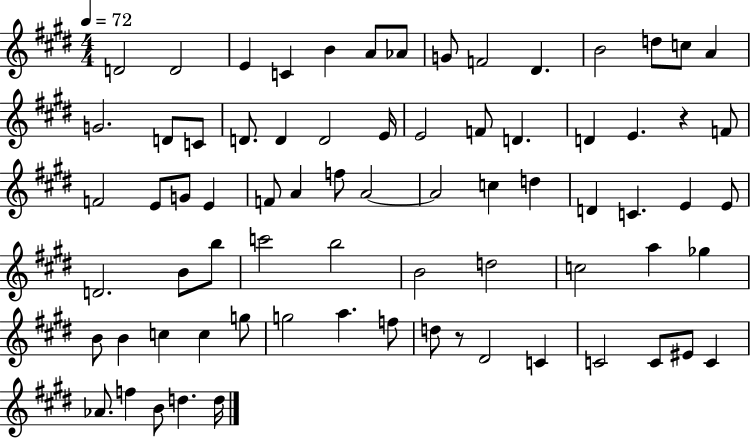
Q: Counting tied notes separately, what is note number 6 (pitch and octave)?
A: A4